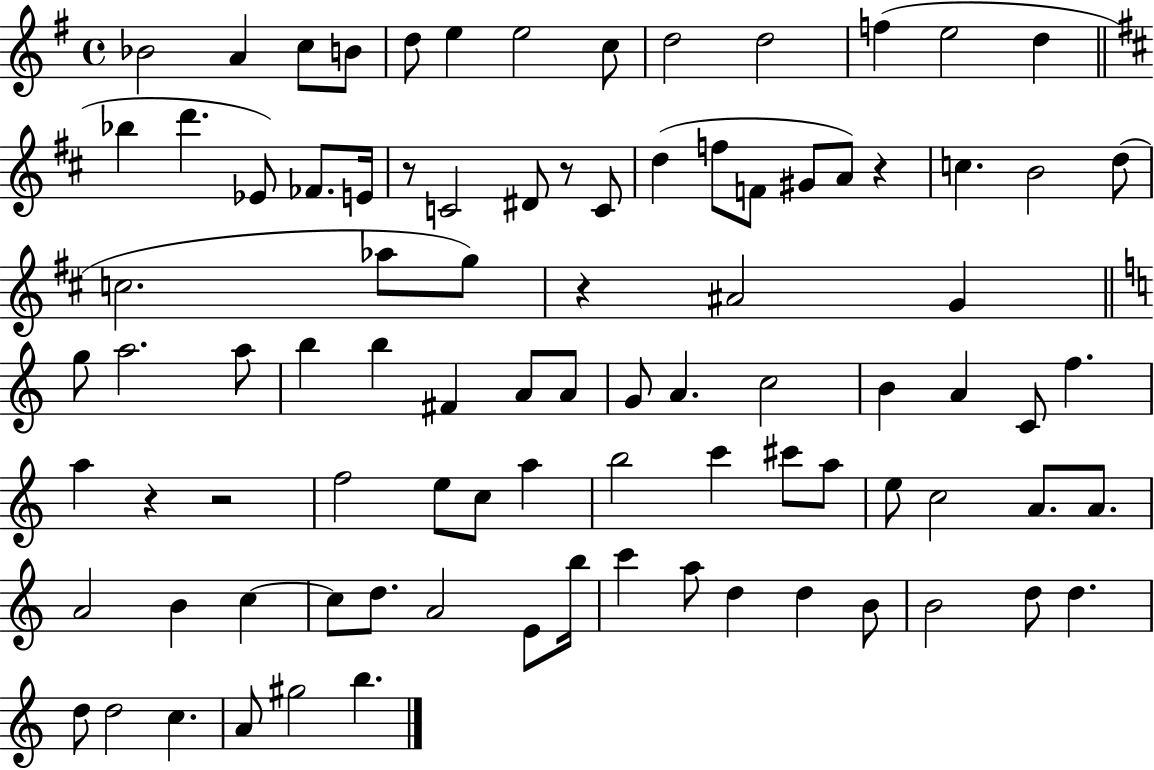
X:1
T:
M:C
L:1/8
K:G
_B4 A2 c =B | d e2 e4 c | d4 d4 | (=f2 e4 d2 ||
K:Bm
_b2 d'3 _E) _F3/2 =E/2 | z =C4 ^D z =C | (d2 =f =F ^G A) z2 | =c3 B4 (d |
=c6 _a g) | z2 ^A4 G2 ||
K:C
g a6 a | b2 b2 ^F2 A A | G A3 c4 | B2 A2 C f3 |
a2 z2 z4 | f4 e c a2 | b4 c'2 ^c' a | e c4 A3/2 A3/2 |
A4 B2 c2- | c d3/2 A4 E b/2 | c'2 a d2 d2 B | B4 d d3 |
d d4 c3 | A ^g4 b3 |]